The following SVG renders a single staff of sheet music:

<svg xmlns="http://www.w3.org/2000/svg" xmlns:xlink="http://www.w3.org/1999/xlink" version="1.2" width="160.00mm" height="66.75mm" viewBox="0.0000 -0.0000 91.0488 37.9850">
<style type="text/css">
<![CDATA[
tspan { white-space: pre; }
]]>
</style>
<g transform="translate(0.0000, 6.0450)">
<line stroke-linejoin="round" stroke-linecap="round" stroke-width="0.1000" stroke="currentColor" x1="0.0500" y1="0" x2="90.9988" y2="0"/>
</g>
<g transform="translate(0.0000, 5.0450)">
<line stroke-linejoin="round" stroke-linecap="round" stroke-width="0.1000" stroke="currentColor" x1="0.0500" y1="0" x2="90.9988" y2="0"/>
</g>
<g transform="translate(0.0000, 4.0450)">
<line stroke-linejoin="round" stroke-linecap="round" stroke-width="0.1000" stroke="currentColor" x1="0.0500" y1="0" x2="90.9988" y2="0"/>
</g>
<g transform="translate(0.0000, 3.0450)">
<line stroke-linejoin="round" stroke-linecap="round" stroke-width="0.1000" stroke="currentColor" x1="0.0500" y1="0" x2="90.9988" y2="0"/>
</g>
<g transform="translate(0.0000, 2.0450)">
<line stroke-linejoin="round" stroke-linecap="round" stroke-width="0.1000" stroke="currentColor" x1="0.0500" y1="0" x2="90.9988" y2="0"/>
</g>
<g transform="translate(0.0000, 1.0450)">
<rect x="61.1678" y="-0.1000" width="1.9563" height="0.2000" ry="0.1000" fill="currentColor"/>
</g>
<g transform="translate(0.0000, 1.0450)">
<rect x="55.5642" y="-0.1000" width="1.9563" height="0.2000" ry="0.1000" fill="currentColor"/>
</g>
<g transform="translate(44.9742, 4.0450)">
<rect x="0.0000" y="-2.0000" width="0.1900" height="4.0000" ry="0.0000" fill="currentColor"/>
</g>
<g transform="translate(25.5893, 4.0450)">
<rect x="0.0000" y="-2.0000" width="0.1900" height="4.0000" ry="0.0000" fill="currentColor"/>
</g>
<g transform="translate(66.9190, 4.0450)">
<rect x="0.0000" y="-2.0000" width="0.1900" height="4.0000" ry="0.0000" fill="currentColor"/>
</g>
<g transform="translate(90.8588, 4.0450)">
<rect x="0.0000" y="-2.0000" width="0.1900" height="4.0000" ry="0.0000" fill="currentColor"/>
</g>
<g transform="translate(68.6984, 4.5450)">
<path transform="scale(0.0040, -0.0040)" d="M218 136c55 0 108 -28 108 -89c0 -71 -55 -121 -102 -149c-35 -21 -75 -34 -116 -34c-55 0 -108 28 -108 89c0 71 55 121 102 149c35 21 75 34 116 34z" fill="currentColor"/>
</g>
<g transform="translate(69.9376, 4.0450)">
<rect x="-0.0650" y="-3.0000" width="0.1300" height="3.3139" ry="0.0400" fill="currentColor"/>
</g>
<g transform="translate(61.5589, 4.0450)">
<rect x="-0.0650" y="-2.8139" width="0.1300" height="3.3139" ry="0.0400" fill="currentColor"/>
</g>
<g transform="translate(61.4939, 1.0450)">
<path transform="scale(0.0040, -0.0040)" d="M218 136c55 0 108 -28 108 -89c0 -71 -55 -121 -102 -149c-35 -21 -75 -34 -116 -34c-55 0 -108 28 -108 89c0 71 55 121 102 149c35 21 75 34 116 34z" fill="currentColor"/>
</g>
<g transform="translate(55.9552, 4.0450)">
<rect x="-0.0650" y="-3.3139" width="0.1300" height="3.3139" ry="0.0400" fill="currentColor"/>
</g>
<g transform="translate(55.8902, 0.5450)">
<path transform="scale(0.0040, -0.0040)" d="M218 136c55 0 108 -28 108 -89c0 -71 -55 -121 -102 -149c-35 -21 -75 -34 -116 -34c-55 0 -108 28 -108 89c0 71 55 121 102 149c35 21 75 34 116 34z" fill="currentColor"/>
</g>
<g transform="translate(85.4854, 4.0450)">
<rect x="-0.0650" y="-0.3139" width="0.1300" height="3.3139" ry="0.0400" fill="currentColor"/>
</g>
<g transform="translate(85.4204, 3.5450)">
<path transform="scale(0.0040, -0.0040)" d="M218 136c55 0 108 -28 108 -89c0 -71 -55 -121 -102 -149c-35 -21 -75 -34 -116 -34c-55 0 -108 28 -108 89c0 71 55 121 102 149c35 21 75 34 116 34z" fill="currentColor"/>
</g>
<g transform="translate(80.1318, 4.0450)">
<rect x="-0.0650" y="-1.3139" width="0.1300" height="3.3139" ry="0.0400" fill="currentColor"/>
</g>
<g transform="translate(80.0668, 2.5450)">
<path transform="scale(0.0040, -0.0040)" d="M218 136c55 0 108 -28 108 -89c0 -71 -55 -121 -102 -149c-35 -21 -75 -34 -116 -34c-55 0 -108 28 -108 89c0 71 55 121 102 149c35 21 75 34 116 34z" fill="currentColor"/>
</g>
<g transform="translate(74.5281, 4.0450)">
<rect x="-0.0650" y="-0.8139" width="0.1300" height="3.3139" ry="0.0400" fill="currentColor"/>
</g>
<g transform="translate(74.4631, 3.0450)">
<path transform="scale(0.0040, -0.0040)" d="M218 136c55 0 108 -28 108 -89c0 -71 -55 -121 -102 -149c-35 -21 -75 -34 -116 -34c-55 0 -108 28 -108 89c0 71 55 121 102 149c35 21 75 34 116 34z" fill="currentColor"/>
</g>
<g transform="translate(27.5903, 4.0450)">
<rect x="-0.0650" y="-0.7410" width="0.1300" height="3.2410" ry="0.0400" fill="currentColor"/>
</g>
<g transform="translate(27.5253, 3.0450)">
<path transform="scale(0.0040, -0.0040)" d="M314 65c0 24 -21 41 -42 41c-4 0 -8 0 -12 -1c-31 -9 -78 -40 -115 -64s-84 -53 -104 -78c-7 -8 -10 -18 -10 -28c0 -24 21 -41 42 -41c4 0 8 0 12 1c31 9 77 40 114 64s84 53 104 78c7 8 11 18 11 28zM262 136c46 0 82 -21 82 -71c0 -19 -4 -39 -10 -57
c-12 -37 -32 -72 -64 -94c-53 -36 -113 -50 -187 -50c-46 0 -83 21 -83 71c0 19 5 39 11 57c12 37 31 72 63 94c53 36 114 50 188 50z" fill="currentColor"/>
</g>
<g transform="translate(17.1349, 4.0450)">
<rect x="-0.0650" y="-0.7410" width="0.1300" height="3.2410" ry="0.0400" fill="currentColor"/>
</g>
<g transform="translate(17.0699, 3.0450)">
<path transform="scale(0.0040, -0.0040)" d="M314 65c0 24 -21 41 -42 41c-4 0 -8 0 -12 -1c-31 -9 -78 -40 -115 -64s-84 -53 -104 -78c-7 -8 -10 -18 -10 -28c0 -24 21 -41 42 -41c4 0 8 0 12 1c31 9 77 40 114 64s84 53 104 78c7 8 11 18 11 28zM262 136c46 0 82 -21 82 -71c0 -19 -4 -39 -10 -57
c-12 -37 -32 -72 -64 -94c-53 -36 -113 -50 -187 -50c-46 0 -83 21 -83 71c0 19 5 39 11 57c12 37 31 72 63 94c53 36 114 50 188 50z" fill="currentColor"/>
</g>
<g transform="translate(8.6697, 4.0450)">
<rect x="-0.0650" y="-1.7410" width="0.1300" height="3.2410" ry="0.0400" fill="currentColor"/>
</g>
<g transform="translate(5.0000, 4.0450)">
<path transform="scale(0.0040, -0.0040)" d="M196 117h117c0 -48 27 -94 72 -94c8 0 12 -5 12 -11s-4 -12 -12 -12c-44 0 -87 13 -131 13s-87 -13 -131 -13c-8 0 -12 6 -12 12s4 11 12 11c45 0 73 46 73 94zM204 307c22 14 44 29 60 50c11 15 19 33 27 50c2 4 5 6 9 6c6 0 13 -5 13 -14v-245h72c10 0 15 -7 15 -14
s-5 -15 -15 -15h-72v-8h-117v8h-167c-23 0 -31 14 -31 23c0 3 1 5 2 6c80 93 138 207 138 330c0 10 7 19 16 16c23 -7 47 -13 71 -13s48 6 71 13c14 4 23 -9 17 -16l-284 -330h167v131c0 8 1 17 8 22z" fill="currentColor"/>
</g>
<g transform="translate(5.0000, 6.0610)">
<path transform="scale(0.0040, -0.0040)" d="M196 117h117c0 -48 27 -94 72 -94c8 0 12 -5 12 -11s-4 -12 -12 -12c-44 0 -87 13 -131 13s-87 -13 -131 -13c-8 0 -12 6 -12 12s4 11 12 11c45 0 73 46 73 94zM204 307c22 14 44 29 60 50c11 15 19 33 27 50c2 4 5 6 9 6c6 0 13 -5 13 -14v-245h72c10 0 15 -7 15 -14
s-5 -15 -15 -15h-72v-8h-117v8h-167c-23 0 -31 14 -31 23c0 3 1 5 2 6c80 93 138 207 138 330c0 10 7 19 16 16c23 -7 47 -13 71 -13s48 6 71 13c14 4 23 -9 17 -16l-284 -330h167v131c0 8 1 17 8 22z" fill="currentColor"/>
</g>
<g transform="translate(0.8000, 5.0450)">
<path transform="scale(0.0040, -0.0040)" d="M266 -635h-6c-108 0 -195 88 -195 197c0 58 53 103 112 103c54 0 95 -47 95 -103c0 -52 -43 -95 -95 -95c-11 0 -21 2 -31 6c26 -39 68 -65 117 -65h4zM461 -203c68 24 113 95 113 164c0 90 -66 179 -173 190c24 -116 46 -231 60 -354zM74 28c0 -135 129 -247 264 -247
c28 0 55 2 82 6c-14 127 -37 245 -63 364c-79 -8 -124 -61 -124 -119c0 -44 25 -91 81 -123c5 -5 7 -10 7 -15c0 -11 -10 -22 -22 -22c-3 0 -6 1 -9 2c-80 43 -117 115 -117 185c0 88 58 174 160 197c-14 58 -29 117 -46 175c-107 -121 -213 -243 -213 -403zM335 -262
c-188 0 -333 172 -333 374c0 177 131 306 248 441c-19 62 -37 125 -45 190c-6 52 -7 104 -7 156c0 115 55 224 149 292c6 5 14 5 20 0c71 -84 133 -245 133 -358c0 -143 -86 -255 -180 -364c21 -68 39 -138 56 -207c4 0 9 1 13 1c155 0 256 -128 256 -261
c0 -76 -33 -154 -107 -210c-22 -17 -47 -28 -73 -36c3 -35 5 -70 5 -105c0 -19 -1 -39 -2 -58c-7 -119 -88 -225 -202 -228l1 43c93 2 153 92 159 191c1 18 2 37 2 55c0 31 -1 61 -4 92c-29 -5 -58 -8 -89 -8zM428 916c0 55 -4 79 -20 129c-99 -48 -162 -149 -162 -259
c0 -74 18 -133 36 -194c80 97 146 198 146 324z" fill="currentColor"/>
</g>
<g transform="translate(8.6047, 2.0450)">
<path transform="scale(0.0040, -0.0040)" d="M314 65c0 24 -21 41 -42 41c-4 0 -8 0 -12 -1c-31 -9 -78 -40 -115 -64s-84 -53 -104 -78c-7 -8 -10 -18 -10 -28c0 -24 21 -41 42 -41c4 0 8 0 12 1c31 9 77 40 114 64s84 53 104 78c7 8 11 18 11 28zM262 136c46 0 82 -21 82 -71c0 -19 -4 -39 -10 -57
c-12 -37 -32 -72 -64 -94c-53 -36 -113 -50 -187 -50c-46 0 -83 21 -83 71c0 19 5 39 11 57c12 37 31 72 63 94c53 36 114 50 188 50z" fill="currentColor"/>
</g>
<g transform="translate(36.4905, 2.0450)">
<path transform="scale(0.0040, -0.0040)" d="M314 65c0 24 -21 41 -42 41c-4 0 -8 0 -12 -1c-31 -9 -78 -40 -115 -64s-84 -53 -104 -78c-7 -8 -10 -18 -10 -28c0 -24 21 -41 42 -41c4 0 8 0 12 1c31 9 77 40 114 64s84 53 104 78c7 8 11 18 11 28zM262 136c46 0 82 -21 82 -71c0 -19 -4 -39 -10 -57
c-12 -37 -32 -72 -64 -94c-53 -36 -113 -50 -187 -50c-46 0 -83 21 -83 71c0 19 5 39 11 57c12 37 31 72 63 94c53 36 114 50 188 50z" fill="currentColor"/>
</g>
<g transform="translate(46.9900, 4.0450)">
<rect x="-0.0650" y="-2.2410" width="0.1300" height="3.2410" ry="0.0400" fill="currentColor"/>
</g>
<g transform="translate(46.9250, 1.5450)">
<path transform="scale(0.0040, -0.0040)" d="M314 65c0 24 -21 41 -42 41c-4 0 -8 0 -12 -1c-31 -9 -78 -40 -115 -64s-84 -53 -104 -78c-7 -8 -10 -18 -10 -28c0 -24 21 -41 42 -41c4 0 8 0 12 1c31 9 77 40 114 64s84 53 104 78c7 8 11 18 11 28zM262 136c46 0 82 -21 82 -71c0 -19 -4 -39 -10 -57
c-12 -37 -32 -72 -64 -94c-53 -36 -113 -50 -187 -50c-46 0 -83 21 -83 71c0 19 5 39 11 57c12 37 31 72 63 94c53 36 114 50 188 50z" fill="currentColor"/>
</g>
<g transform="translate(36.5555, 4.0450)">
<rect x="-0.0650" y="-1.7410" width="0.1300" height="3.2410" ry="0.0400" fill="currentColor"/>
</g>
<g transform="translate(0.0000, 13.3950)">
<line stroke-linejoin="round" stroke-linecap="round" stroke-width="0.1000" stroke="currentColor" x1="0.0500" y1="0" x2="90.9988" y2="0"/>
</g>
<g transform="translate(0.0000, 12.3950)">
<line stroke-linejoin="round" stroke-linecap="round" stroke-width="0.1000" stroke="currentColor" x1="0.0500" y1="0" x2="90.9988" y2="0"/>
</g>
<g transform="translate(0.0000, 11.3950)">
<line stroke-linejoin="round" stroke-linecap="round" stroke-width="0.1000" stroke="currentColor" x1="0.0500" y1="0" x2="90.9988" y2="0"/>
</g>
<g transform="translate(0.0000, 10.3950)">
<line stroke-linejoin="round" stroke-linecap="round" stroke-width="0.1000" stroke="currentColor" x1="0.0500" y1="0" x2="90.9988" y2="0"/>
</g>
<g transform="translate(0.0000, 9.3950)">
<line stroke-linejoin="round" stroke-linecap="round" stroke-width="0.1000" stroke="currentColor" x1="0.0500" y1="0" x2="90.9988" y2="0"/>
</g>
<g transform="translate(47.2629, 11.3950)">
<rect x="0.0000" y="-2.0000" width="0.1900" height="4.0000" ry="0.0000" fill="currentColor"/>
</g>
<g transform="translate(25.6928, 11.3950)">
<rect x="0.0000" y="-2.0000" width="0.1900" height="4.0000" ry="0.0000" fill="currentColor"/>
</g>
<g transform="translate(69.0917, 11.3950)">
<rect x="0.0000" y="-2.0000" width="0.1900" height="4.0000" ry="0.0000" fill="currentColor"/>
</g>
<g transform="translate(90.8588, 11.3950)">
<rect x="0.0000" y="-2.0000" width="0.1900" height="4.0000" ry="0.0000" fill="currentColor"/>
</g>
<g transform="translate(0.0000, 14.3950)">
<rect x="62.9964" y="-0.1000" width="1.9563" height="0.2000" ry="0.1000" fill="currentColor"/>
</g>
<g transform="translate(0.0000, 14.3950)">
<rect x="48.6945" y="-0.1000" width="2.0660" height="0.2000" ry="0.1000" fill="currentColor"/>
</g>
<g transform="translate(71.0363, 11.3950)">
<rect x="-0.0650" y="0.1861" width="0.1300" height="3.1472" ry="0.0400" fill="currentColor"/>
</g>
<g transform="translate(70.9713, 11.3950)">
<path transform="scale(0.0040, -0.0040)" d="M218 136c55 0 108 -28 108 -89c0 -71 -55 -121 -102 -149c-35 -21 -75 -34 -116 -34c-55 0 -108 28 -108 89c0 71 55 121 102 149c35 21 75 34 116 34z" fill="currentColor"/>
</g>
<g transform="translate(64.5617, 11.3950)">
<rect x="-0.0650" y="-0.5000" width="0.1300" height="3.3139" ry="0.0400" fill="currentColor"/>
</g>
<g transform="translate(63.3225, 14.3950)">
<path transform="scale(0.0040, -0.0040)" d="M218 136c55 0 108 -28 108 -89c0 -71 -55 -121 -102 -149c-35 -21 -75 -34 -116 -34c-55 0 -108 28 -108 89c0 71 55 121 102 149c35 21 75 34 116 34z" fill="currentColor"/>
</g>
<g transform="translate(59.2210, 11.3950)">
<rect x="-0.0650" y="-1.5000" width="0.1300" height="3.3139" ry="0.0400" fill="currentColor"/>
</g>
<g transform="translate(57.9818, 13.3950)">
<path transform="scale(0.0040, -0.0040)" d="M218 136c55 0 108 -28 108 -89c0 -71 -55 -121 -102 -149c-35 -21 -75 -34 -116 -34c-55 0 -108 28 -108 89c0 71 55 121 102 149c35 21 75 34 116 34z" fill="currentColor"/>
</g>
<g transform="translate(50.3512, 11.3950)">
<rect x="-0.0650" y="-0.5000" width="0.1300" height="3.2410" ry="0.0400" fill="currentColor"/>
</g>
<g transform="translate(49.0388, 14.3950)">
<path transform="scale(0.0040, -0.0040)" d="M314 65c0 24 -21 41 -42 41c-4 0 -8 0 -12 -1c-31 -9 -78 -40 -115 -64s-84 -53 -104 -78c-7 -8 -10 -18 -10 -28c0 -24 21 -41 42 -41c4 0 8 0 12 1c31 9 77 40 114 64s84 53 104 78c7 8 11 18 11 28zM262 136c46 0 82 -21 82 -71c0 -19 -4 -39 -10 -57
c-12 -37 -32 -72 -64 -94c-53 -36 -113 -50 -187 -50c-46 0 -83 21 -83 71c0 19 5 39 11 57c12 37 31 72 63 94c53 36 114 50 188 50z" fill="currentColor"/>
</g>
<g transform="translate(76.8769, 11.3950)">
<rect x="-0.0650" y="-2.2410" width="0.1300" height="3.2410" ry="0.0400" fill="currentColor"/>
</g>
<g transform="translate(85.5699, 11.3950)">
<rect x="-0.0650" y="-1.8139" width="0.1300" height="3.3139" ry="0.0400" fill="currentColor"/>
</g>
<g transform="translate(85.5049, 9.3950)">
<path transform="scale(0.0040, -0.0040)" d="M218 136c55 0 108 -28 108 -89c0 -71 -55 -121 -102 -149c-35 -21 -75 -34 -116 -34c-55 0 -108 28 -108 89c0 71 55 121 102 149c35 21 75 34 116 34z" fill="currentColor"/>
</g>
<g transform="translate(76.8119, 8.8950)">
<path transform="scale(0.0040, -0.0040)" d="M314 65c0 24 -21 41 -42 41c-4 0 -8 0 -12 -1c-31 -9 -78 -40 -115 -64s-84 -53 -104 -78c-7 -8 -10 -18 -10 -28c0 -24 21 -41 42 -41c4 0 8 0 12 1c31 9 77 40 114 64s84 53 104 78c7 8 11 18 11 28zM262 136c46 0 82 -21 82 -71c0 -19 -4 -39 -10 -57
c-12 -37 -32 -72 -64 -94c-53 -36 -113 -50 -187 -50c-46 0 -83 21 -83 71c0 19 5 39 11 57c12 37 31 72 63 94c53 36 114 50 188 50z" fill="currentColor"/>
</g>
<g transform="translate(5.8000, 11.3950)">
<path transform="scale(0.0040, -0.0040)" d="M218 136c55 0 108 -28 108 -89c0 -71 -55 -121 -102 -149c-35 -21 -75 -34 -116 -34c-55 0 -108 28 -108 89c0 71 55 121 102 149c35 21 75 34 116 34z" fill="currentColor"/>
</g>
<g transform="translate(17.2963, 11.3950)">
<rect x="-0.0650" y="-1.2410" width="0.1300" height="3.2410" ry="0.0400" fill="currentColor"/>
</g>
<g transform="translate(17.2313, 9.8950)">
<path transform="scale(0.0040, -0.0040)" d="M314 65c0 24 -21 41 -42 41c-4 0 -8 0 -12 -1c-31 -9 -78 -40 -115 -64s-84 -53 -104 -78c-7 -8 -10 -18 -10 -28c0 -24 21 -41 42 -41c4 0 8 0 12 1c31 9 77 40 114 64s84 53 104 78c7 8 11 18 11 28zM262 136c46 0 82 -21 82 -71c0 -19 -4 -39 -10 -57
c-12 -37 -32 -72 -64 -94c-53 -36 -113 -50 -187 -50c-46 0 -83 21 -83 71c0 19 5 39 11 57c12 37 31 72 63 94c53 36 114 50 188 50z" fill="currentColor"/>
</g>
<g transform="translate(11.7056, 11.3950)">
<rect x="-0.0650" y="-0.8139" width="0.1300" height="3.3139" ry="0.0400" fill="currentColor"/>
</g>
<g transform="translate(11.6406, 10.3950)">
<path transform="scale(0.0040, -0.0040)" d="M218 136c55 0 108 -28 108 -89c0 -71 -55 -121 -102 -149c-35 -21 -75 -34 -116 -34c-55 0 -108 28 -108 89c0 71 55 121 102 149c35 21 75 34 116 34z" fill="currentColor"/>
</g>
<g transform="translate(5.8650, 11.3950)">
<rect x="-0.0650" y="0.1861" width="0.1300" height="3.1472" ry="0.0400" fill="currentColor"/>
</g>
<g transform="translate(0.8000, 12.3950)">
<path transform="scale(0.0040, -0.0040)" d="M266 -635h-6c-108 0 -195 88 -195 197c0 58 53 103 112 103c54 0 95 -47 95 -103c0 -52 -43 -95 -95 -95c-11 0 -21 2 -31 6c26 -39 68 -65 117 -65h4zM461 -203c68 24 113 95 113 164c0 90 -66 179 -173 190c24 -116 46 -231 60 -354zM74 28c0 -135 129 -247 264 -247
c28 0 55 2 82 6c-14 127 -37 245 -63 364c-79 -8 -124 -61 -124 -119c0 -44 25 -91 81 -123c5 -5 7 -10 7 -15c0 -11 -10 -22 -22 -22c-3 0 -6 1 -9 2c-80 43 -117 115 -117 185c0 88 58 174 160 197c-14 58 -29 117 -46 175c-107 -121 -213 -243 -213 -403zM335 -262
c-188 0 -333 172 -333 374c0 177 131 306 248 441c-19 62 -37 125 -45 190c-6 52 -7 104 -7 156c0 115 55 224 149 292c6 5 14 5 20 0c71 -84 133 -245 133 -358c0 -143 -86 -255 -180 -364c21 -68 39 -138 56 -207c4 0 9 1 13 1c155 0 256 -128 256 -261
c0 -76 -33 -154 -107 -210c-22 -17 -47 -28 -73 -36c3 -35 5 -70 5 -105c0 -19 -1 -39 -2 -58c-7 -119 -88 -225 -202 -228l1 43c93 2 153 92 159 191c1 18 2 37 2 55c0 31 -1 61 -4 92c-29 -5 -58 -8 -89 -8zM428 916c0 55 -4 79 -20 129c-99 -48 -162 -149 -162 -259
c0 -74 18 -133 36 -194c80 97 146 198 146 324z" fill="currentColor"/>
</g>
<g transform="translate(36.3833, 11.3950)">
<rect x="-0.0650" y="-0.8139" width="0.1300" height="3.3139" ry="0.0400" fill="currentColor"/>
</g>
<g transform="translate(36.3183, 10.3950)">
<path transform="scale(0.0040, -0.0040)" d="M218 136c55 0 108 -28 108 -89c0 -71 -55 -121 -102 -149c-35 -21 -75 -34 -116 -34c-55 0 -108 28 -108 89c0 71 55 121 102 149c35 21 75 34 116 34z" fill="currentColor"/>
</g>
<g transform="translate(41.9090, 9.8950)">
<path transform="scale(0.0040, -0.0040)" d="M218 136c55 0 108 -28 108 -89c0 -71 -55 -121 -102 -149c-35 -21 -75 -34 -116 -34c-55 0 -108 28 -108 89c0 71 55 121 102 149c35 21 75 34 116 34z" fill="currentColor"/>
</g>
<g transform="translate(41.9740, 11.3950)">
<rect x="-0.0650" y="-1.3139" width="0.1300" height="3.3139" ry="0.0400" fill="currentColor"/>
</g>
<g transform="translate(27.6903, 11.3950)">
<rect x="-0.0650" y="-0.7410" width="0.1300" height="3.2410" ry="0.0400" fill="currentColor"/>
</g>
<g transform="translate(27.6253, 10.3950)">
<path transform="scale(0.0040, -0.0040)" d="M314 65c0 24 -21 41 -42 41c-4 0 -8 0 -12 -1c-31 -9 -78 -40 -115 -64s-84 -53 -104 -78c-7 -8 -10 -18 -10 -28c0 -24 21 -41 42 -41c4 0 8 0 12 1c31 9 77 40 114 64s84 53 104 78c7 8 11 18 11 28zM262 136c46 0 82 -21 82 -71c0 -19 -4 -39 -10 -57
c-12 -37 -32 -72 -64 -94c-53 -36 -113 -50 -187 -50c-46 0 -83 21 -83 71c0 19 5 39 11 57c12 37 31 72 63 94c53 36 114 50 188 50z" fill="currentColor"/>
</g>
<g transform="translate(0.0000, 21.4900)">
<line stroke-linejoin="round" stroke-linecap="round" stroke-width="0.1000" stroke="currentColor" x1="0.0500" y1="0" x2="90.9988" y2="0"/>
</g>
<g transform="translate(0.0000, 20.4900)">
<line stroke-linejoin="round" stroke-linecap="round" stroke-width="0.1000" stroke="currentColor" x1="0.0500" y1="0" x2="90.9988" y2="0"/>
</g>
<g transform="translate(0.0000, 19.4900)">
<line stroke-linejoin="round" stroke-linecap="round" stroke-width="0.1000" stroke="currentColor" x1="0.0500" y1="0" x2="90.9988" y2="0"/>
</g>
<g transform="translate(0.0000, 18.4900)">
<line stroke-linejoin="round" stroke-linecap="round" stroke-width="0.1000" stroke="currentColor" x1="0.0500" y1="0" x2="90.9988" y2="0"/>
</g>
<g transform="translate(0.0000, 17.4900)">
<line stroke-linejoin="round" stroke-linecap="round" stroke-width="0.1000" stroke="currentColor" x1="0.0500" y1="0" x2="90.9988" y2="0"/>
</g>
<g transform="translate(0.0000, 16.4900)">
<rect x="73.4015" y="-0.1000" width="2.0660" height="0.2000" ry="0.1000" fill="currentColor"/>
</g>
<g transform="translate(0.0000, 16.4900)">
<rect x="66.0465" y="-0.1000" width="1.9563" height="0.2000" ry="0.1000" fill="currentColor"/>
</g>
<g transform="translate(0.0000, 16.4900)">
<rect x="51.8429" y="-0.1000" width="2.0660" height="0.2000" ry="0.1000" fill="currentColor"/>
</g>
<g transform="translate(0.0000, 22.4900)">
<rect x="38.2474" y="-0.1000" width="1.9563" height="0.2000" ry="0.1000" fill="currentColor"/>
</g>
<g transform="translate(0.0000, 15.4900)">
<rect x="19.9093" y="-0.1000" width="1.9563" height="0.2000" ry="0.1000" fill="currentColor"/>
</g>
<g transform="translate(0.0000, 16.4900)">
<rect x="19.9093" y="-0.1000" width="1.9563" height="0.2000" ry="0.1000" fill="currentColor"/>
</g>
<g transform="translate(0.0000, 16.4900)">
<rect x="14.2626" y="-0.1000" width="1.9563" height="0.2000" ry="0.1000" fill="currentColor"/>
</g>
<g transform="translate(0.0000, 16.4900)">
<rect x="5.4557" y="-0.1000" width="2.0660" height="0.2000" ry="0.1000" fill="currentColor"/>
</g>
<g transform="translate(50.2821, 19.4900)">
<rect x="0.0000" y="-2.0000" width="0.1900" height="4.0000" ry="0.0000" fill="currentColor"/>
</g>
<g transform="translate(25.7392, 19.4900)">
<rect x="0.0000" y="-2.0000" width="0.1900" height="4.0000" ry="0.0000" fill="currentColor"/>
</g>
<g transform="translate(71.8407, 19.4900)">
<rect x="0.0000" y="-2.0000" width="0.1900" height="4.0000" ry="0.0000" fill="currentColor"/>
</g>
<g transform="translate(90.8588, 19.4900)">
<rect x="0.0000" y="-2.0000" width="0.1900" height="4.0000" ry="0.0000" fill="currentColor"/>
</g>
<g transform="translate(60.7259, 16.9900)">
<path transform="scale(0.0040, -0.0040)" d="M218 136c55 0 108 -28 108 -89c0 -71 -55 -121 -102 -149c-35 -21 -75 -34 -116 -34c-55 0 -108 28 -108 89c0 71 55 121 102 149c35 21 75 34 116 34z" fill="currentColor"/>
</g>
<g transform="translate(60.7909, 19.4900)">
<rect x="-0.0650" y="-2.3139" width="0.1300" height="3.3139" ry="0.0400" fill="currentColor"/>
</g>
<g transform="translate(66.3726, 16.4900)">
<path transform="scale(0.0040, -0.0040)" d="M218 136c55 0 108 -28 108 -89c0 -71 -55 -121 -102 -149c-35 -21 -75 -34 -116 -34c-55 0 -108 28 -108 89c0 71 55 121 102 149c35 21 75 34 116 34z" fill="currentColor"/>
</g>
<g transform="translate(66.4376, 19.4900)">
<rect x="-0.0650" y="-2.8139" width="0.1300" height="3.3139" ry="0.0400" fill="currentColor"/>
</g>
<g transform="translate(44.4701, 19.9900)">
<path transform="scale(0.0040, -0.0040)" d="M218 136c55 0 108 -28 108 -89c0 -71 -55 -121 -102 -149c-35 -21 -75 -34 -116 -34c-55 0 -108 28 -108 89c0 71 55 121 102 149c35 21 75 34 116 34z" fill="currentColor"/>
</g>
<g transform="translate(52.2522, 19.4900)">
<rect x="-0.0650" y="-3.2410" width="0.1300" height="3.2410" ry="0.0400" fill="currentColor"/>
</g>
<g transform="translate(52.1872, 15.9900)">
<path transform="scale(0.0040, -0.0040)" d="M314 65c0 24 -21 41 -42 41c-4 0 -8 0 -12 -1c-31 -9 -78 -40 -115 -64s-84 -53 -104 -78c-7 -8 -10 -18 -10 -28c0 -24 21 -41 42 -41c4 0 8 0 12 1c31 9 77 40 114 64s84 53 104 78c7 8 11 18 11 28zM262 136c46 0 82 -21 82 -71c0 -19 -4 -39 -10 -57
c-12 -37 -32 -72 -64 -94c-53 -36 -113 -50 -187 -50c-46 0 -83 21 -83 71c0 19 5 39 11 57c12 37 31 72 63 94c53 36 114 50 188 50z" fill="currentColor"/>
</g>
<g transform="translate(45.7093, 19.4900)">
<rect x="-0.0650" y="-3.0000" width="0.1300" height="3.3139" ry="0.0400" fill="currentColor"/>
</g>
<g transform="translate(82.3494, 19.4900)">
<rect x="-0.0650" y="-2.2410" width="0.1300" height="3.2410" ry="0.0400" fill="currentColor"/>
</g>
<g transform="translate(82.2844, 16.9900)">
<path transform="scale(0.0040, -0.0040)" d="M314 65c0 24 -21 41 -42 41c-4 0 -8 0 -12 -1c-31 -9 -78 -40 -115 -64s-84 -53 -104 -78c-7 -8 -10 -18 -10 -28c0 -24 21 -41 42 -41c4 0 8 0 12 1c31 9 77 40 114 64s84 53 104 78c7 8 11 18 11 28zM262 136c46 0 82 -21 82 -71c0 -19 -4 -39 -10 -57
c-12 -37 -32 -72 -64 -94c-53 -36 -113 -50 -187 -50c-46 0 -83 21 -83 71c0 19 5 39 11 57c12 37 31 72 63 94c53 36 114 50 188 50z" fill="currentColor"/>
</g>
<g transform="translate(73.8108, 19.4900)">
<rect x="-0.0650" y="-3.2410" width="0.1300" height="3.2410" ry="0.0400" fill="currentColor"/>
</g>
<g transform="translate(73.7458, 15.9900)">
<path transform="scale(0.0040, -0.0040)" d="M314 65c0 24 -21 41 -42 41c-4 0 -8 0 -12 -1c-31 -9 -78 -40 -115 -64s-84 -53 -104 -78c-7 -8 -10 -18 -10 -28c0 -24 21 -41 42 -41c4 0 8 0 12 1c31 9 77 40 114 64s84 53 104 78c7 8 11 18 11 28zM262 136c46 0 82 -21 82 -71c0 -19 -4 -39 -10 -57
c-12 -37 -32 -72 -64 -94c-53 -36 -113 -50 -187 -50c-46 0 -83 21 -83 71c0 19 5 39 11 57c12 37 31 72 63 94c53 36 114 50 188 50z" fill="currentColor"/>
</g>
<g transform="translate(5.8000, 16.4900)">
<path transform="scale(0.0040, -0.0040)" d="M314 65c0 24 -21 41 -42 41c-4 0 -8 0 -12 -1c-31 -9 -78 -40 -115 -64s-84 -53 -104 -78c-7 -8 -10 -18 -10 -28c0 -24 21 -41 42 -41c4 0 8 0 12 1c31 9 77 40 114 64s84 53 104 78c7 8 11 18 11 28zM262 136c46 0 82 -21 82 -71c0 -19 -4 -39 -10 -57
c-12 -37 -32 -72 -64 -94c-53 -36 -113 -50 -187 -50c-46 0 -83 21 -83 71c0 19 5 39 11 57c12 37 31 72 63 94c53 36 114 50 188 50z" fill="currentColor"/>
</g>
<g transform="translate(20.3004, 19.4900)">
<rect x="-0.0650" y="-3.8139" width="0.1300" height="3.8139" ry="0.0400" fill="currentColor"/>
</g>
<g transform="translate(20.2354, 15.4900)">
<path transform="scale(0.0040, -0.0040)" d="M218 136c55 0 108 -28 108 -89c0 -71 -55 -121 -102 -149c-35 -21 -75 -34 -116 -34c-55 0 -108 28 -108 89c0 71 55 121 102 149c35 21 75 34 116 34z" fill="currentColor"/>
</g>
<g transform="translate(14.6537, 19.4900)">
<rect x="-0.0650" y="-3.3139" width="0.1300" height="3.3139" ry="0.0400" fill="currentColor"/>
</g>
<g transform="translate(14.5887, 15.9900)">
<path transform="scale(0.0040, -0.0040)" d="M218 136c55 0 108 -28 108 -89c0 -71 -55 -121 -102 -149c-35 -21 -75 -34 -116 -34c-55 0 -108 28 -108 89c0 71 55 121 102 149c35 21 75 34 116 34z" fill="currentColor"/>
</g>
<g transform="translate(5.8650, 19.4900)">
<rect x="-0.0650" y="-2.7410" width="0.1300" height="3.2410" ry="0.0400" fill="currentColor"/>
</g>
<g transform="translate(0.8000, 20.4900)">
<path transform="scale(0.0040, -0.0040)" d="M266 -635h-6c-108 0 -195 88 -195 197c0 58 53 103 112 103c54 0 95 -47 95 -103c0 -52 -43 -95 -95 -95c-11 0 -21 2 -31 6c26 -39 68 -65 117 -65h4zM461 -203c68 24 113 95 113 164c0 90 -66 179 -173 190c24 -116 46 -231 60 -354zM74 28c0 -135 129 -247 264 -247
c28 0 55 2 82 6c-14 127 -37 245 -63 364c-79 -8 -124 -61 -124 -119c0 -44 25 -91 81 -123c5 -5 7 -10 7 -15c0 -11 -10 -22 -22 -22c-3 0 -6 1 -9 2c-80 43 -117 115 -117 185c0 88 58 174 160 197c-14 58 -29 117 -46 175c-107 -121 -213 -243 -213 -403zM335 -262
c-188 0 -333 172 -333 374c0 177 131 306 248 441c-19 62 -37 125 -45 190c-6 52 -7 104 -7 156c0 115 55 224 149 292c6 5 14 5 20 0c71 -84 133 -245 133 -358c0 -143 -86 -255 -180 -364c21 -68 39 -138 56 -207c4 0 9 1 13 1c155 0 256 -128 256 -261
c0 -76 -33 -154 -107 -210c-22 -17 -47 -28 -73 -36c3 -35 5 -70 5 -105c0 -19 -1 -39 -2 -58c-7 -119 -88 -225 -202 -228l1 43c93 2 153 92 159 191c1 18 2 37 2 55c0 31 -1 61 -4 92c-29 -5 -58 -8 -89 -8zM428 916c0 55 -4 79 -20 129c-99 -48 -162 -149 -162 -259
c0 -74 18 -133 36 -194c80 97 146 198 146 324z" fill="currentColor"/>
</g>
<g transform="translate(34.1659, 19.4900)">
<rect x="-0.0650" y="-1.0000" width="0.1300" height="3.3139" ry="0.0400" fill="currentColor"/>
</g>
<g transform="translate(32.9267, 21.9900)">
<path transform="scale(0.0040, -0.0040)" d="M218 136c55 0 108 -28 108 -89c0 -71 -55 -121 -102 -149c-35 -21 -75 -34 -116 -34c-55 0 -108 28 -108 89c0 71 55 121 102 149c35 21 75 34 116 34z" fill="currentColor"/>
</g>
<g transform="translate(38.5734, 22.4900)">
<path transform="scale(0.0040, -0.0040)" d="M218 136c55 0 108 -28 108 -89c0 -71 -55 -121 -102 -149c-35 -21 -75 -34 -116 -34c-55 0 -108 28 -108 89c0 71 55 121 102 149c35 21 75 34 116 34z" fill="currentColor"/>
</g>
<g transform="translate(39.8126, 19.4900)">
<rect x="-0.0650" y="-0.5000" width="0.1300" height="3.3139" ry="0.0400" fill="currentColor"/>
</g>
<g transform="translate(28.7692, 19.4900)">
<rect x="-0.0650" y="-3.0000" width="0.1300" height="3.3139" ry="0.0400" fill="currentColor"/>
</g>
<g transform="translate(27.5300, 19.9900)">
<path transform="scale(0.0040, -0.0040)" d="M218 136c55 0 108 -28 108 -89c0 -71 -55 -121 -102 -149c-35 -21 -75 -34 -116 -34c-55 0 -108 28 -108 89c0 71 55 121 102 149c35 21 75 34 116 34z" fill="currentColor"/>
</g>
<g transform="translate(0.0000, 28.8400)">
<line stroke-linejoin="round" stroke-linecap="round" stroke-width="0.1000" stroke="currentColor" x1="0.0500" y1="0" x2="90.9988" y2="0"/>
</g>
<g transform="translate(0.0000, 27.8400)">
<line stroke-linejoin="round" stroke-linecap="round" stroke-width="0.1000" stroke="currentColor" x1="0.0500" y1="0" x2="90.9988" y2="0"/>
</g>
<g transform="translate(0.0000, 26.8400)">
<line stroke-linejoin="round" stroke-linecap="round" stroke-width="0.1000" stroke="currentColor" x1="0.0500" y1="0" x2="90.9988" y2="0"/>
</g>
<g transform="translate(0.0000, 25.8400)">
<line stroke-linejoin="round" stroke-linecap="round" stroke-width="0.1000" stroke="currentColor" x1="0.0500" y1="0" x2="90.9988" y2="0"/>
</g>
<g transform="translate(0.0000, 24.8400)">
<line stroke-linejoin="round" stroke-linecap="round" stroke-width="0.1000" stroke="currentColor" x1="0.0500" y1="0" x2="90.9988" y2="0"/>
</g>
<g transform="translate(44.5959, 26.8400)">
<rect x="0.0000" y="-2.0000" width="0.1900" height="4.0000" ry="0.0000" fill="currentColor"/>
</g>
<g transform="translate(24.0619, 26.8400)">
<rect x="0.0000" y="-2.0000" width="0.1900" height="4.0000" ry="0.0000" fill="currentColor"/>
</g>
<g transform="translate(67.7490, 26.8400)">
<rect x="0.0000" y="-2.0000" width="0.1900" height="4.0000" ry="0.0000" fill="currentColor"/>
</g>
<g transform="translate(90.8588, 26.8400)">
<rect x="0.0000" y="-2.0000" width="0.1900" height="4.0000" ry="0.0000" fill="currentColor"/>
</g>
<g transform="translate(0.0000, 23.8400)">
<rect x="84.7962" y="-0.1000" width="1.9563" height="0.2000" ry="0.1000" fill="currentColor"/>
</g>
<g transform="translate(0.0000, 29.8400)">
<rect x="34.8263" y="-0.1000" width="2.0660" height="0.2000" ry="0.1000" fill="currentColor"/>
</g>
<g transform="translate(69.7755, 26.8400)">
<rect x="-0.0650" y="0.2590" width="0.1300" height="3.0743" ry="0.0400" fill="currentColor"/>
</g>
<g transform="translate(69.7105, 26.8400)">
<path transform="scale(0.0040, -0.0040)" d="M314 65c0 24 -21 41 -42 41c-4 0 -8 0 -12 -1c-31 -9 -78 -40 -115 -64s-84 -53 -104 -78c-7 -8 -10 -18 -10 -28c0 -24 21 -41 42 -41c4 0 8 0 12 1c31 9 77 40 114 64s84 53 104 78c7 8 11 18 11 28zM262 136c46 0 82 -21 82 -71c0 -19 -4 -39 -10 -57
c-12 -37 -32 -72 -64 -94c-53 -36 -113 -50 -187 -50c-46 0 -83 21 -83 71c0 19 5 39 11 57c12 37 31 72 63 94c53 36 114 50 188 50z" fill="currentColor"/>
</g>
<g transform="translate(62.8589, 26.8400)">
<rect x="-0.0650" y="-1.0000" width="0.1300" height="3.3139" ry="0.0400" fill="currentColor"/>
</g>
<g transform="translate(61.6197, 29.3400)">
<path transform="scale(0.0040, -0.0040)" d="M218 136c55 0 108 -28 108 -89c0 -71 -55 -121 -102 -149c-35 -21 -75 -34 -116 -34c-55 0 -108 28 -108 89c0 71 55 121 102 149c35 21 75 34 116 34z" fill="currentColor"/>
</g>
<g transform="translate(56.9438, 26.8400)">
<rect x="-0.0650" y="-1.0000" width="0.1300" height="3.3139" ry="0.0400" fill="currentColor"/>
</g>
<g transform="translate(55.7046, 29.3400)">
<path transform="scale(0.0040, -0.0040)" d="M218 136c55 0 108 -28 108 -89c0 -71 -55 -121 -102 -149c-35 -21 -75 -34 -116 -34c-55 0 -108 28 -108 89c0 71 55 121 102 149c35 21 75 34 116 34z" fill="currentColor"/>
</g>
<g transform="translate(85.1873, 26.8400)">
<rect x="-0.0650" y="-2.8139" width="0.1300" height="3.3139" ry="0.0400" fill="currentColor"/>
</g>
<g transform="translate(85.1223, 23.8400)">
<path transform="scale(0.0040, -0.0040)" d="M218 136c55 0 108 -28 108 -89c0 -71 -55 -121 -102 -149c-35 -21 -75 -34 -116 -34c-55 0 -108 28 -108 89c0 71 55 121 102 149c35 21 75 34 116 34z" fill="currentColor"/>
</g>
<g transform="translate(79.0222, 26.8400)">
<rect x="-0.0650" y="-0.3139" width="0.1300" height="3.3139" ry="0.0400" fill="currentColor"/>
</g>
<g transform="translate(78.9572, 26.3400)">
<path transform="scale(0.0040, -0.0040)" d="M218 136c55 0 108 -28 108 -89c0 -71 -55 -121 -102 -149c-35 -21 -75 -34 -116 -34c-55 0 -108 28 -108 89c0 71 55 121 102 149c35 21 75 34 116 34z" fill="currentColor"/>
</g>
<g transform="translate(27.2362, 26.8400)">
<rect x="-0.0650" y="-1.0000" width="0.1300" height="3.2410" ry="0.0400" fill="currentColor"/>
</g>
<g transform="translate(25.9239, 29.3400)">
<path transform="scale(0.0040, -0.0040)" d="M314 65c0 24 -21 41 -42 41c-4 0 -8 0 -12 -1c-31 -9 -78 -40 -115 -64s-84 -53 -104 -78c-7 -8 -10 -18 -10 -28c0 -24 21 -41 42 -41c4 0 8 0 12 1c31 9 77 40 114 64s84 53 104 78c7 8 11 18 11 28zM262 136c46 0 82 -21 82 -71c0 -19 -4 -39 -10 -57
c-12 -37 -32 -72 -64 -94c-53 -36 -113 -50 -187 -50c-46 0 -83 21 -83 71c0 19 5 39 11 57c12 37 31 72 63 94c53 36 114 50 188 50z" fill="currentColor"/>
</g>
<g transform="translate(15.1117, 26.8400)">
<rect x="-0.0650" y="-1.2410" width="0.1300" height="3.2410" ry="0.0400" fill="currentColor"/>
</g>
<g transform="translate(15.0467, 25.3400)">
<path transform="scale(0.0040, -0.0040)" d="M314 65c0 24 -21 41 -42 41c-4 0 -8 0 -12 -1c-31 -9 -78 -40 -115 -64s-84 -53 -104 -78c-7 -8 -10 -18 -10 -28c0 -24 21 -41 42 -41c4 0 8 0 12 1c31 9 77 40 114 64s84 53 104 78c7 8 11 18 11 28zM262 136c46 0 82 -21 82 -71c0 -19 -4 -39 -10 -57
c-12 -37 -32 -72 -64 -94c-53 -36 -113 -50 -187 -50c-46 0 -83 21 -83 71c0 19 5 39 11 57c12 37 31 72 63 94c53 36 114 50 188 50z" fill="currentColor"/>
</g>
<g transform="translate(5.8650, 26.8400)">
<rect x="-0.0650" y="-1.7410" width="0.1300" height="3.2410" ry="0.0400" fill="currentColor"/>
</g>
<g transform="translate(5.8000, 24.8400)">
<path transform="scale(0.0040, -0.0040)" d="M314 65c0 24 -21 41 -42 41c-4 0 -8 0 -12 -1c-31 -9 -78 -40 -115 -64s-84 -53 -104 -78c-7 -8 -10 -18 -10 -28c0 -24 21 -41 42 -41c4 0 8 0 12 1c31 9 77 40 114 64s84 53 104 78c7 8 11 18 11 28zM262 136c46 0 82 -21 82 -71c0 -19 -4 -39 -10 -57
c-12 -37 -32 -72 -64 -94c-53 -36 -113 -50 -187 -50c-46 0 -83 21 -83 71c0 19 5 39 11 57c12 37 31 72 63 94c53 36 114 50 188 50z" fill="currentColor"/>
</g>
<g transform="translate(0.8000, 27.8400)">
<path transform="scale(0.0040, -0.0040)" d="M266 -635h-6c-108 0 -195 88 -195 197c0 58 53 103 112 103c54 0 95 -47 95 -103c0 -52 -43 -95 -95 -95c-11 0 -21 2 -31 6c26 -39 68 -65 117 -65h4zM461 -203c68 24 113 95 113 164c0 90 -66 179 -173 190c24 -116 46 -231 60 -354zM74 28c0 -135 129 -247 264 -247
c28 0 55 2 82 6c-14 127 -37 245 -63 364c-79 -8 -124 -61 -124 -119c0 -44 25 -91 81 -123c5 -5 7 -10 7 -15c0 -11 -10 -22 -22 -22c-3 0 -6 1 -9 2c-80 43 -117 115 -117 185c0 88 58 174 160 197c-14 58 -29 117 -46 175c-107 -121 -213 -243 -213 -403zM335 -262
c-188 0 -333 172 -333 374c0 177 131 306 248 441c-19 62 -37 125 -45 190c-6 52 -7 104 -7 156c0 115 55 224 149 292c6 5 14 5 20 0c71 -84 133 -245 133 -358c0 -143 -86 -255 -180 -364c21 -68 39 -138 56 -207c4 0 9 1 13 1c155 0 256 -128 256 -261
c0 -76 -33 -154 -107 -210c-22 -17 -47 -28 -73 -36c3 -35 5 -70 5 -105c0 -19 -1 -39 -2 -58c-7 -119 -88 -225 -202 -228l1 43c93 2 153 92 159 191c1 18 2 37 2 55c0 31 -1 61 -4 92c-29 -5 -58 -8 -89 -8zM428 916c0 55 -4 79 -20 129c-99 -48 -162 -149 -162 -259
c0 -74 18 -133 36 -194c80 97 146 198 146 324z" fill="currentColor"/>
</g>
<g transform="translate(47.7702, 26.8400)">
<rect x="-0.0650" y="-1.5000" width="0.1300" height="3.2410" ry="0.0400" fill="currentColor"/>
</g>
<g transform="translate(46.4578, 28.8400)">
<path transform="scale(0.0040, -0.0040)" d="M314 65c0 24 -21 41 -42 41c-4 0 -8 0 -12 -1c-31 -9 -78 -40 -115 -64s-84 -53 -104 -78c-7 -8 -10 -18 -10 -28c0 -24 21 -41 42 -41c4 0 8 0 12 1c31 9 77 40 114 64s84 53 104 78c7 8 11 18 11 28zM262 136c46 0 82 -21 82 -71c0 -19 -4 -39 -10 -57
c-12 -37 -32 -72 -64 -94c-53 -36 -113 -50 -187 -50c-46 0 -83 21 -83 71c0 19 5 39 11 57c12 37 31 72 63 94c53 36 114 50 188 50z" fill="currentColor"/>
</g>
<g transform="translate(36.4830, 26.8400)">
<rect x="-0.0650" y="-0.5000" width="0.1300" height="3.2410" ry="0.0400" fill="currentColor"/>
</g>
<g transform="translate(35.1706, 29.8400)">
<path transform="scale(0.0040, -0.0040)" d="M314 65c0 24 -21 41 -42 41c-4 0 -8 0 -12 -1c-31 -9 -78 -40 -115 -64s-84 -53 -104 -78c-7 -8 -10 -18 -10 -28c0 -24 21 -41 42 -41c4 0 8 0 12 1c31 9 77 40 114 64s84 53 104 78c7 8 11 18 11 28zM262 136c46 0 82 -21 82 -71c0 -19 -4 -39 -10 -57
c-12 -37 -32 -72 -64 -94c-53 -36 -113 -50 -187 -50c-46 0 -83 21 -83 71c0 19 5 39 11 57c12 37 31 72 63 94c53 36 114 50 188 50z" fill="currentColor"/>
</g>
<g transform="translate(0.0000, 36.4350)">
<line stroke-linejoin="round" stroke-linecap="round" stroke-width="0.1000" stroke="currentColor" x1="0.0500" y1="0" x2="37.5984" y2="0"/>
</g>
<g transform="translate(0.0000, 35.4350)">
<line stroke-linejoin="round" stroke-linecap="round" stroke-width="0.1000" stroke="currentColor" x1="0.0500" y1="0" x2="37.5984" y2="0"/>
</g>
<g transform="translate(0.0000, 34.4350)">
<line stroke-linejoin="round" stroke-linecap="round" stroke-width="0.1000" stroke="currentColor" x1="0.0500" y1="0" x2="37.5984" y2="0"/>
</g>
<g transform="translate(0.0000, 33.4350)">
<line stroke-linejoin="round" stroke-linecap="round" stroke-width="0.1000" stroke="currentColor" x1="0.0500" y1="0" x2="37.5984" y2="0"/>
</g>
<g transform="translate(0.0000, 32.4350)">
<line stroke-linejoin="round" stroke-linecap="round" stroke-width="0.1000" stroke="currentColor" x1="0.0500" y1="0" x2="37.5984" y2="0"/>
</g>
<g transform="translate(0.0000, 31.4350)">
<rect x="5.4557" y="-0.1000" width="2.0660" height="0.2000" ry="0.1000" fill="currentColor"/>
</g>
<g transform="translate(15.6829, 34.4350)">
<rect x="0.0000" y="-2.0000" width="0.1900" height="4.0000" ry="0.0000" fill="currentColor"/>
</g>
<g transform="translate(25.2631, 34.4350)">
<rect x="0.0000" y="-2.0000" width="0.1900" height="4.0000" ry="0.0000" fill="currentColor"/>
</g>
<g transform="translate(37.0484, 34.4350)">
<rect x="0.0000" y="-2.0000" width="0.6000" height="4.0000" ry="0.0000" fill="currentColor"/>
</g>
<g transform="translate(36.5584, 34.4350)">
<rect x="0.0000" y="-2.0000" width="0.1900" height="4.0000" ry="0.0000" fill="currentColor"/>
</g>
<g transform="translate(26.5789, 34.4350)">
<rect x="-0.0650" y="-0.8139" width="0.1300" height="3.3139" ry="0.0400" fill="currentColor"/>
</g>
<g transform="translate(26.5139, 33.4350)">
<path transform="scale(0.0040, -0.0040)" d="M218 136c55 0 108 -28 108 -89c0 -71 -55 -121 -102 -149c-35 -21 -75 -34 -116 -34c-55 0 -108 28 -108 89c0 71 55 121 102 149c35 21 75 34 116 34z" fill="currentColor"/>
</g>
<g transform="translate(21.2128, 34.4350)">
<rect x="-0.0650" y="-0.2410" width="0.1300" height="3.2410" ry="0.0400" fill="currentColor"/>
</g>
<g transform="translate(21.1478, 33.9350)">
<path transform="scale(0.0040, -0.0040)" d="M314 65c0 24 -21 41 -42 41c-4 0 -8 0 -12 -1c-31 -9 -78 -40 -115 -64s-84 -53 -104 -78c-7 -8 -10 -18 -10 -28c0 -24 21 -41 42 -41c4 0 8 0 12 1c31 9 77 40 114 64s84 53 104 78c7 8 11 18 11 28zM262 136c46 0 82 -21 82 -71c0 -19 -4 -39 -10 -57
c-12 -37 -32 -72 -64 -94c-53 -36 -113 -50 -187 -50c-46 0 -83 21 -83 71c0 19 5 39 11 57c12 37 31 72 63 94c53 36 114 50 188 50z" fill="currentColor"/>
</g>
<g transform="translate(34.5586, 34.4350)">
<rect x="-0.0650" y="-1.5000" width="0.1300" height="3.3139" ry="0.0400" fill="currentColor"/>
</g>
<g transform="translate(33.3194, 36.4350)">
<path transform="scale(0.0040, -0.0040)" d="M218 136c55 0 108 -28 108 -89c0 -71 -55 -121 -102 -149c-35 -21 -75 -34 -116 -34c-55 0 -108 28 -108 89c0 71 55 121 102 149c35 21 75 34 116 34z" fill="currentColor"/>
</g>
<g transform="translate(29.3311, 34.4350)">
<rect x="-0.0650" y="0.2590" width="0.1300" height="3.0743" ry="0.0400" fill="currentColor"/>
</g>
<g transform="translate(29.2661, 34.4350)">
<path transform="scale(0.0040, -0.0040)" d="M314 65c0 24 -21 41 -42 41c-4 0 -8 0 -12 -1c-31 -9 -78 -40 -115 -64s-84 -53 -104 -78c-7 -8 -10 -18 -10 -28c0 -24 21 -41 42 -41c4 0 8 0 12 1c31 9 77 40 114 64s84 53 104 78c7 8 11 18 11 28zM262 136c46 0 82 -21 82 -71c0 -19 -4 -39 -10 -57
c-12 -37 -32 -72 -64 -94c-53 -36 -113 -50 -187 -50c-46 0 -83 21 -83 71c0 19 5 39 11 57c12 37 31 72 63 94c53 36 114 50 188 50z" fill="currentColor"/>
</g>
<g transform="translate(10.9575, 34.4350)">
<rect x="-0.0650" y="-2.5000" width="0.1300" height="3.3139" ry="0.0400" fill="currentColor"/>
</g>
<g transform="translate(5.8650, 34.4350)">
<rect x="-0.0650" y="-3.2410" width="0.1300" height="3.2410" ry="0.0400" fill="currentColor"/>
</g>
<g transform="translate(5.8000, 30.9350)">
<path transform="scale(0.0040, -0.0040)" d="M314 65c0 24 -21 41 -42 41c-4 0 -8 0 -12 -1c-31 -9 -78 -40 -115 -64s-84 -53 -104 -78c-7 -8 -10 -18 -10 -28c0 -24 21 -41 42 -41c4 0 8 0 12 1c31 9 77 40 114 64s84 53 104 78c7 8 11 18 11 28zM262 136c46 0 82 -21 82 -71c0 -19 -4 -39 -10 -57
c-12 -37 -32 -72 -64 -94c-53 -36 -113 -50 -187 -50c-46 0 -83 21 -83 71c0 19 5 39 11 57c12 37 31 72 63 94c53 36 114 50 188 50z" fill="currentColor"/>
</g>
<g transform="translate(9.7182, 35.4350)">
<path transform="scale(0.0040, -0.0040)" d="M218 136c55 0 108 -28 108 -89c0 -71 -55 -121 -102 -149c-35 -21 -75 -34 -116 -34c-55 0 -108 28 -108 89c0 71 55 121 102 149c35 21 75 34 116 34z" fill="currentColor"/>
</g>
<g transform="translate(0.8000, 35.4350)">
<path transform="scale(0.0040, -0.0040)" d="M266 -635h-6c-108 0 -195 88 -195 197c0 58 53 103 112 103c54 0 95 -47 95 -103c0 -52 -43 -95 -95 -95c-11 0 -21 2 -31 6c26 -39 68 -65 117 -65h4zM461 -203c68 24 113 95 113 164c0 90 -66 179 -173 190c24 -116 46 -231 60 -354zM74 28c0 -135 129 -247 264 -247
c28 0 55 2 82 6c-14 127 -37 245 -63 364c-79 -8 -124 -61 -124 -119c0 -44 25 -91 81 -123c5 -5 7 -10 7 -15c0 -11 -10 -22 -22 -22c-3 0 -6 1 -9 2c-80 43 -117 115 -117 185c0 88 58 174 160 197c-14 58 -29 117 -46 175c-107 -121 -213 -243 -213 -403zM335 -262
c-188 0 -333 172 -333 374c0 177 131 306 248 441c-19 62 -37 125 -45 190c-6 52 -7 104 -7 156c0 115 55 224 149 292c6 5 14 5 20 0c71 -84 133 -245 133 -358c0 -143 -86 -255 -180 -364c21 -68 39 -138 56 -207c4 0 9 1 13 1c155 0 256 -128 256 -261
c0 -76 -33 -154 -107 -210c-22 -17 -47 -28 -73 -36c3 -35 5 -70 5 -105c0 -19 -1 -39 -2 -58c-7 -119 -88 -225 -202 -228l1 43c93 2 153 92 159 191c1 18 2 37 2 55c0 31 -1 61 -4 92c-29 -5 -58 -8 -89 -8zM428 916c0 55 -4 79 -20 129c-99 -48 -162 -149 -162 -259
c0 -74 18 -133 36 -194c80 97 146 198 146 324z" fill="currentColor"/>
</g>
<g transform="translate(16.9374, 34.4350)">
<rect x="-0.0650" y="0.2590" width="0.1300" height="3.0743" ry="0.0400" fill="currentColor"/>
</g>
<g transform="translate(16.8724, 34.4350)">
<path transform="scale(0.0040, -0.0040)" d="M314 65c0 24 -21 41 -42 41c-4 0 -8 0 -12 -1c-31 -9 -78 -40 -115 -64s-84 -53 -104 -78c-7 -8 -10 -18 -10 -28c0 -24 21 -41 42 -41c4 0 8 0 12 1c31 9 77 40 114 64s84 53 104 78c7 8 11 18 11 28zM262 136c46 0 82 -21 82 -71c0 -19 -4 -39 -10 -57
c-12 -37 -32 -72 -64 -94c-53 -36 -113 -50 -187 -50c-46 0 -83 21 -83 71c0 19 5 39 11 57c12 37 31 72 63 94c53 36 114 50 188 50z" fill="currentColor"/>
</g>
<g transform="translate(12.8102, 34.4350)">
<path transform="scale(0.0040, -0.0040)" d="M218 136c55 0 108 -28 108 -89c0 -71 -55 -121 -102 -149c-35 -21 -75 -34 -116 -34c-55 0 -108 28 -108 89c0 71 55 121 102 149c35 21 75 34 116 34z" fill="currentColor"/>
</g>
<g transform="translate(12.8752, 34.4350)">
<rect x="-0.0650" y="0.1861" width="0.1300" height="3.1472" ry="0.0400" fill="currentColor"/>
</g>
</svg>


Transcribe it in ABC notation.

X:1
T:
M:4/4
L:1/8
K:C
f4 d4 | d4 f4 | g4 b2 a2 | A2 d2 e2 c2 |
B2 d2 e4 | d4 d2 e2 | C4 E2 C2 | B2 g4 f2 |
a4 b2 c'2 | A2 D2 C2 A2 | b4 g2 a2 | b4 g4 |
f4 e4 | D4 C4 | E4 D2 D2 | B4 c2 a2 |
b4 G2 B2 | B4 c4 | d2 B4 E2 |]